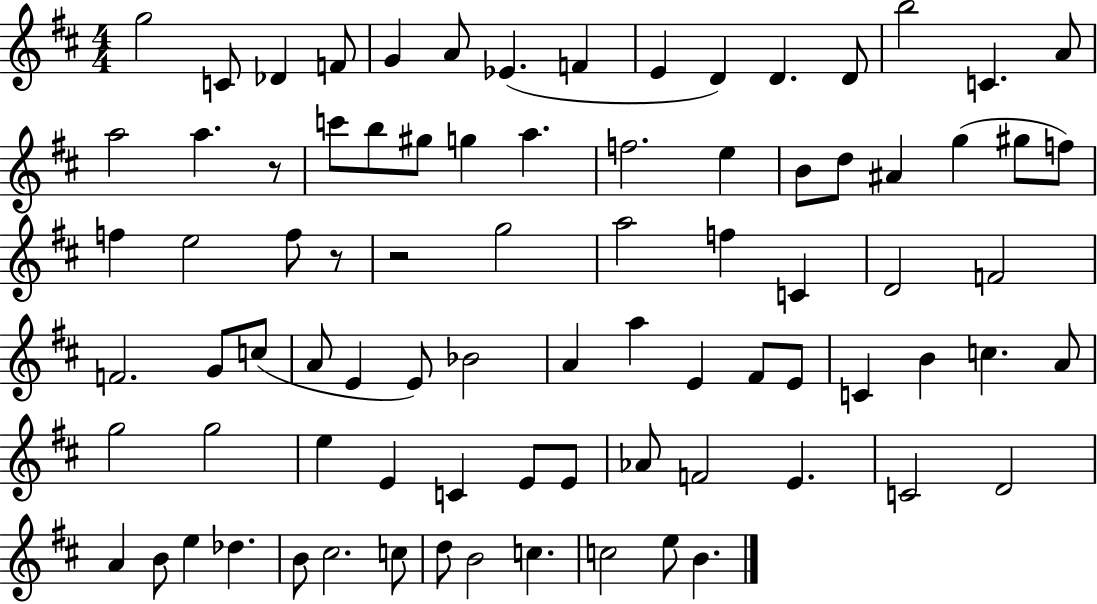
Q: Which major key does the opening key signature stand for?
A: D major